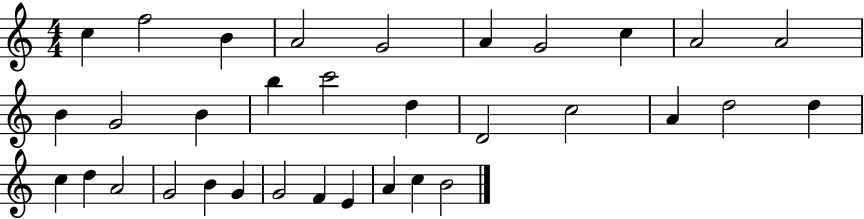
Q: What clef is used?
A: treble